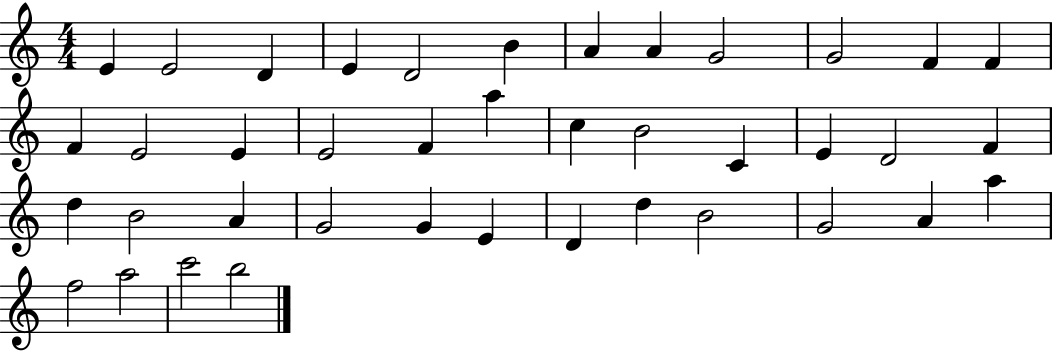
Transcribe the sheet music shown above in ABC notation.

X:1
T:
M:4/4
L:1/8
K:C
E2 E4 D2 | E2 D4 B2 | A2 A2 G4 | G4 F2 F2 |
F2 E4 E2 | E4 F2 a2 | c2 B4 C2 | E2 D4 F2 |
d2 B4 A2 | G4 G2 E2 | D2 d2 B4 | G4 A2 a2 |
f4 a4 | c'4 b4 |]